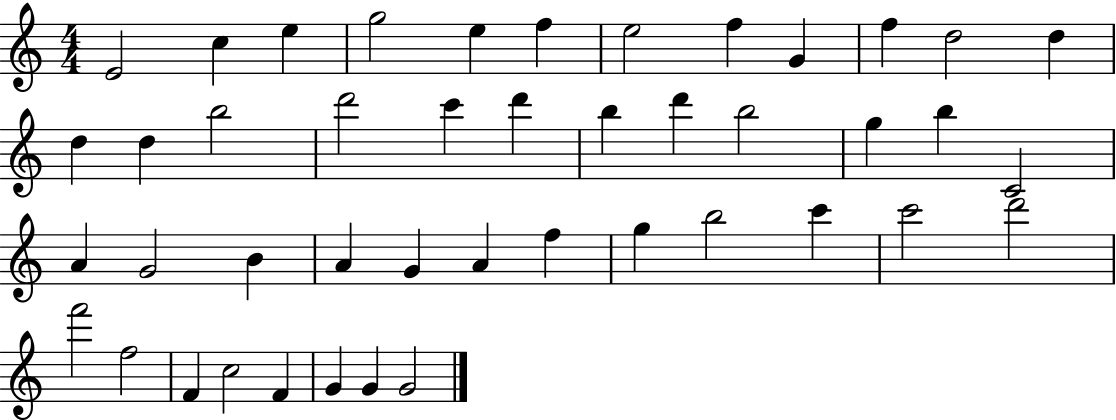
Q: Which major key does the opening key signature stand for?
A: C major